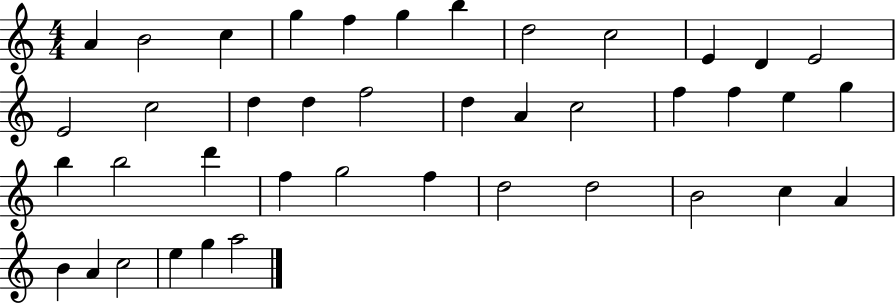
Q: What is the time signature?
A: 4/4